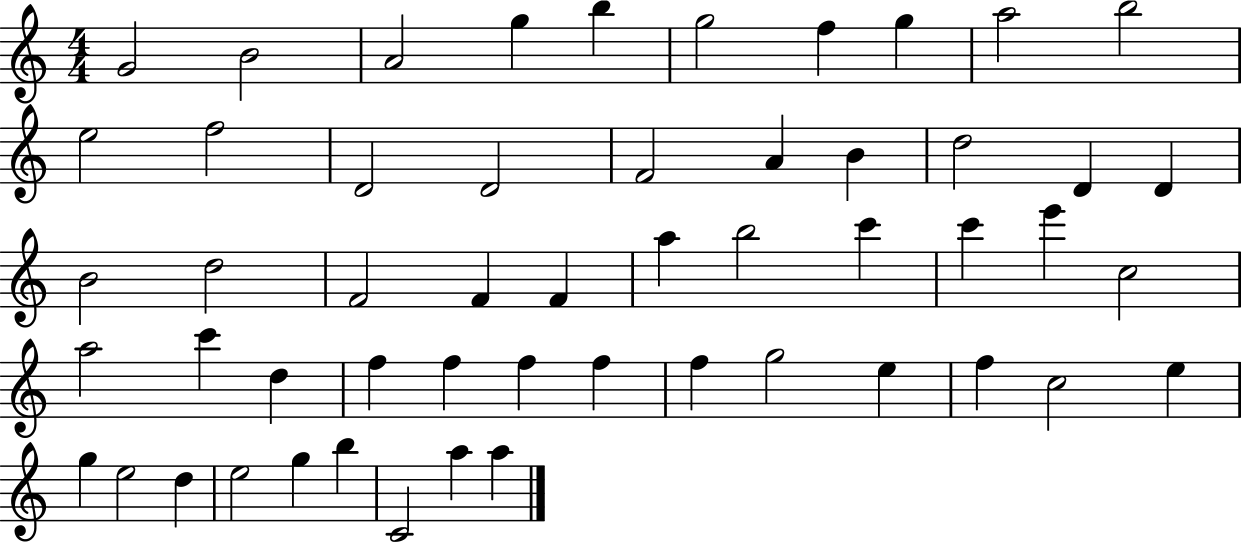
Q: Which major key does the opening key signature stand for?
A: C major